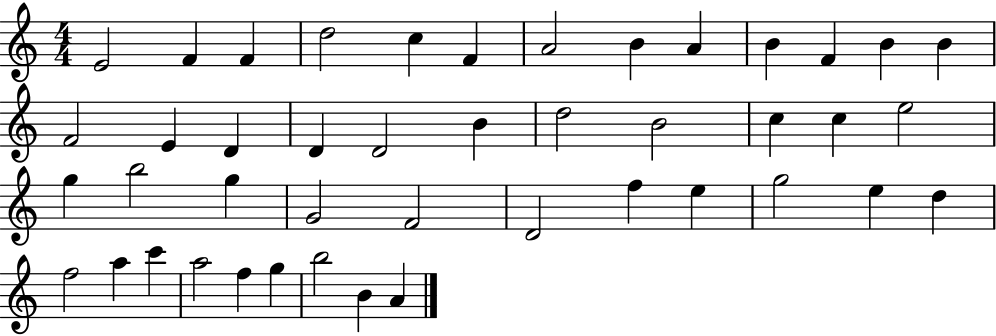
E4/h F4/q F4/q D5/h C5/q F4/q A4/h B4/q A4/q B4/q F4/q B4/q B4/q F4/h E4/q D4/q D4/q D4/h B4/q D5/h B4/h C5/q C5/q E5/h G5/q B5/h G5/q G4/h F4/h D4/h F5/q E5/q G5/h E5/q D5/q F5/h A5/q C6/q A5/h F5/q G5/q B5/h B4/q A4/q